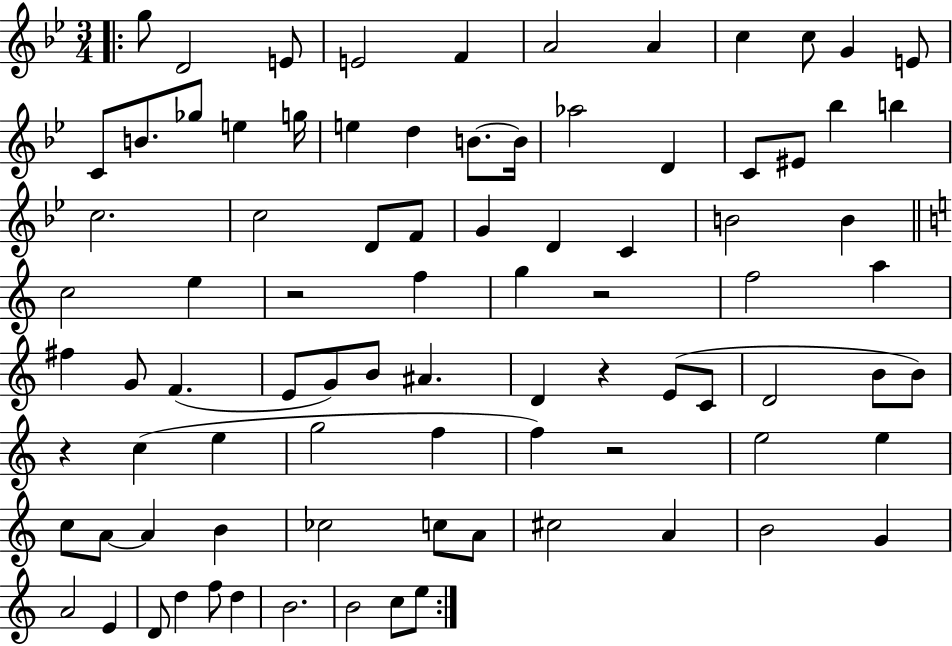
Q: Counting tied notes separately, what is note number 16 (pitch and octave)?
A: G5